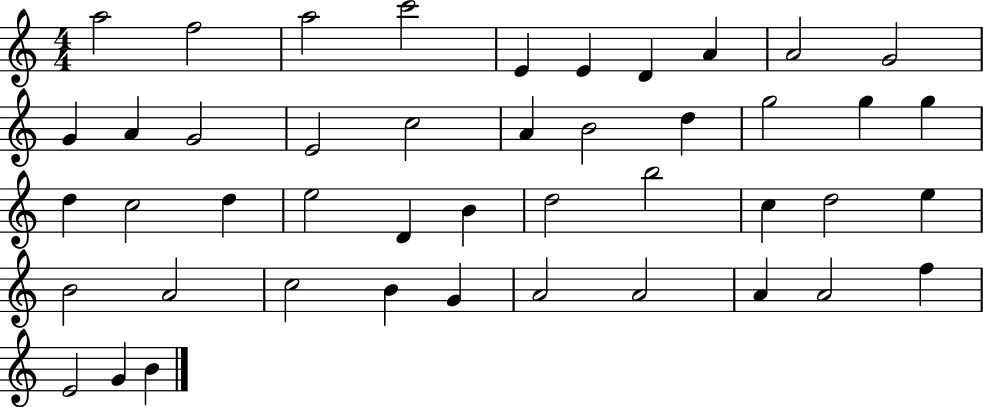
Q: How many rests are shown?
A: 0